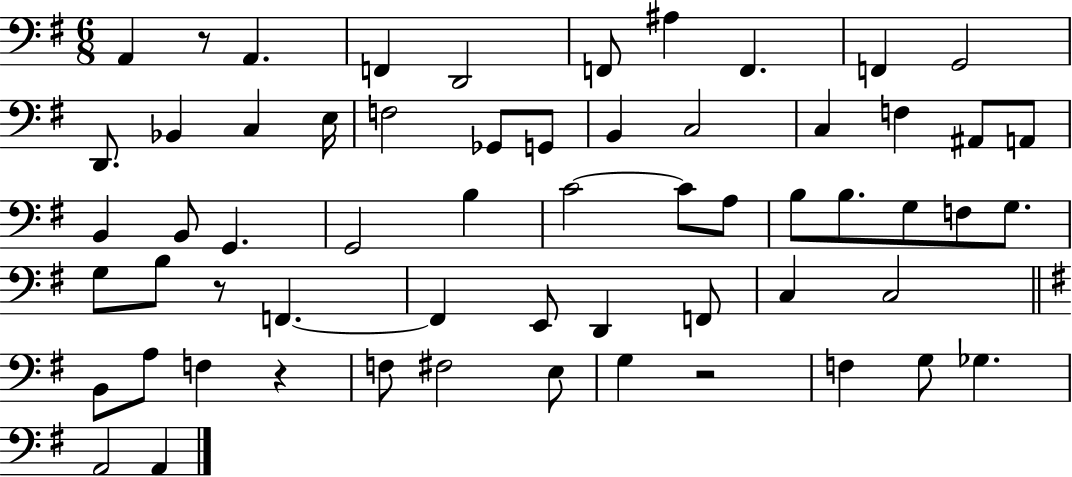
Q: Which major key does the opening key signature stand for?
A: G major